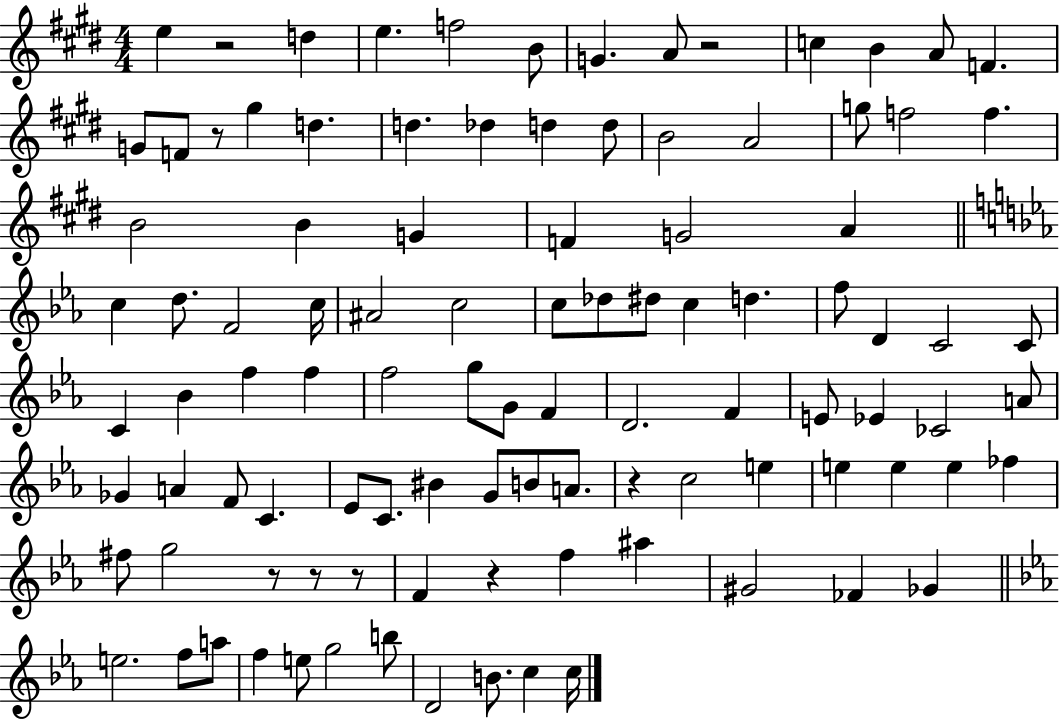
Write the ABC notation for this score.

X:1
T:
M:4/4
L:1/8
K:E
e2 z4 =d2 | e3 =f4 B | =G3 A z4 | =c2 B2 A =F3 |
=G =F z ^g2 =d3 | =d3 _d2 =d2 =d | B4 A4 | =g =f4 =f3 |
B4 B2 =G2 | =F2 =G4 A2 ||
K:Cm
c2 d3/2 F4 c/2 | ^A4 c4 | c _d ^d c2 =d3 | f D2 C4 C |
C2 B2 f2 f2 | f4 g G F2 | D6 F2 | =E _E2 _C4 =A |
_G2 =A2 F C3 | E C3/2 ^B2 G =B =A3/2 | z2 c4 =e2 | =e2 =e2 =e2 _f2 |
^f g4 z z z | F2 z2 f2 ^a2 | ^G4 _F2 _G2 ||
K:Eb
=e6 f =a | f2 =e g4 =b | D4 =B3/2 c2 c/2 |]